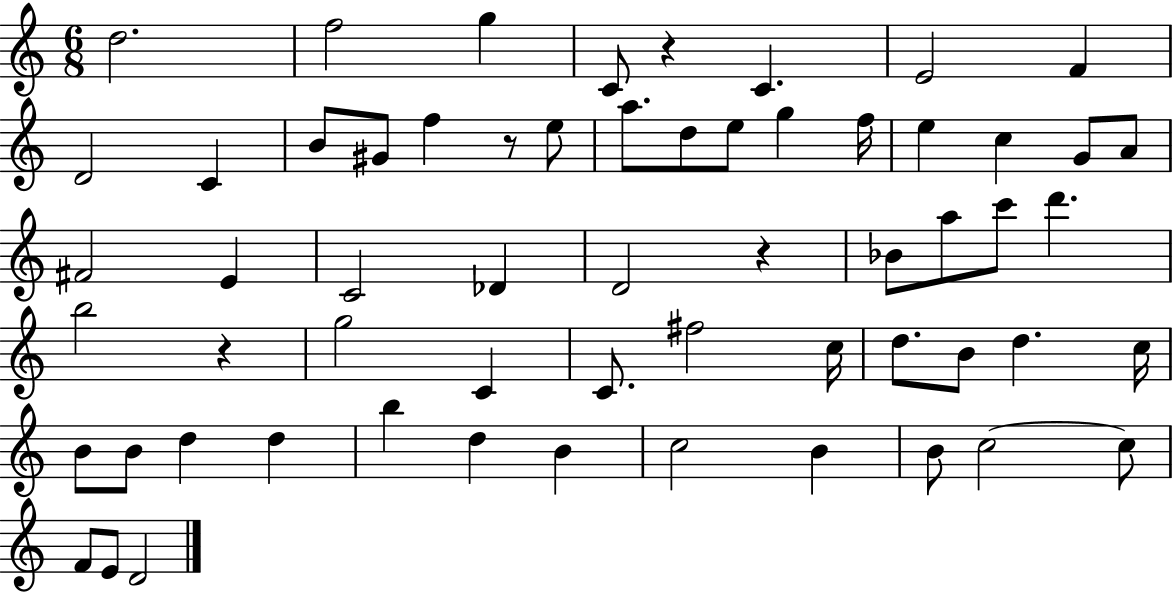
D5/h. F5/h G5/q C4/e R/q C4/q. E4/h F4/q D4/h C4/q B4/e G#4/e F5/q R/e E5/e A5/e. D5/e E5/e G5/q F5/s E5/q C5/q G4/e A4/e F#4/h E4/q C4/h Db4/q D4/h R/q Bb4/e A5/e C6/e D6/q. B5/h R/q G5/h C4/q C4/e. F#5/h C5/s D5/e. B4/e D5/q. C5/s B4/e B4/e D5/q D5/q B5/q D5/q B4/q C5/h B4/q B4/e C5/h C5/e F4/e E4/e D4/h